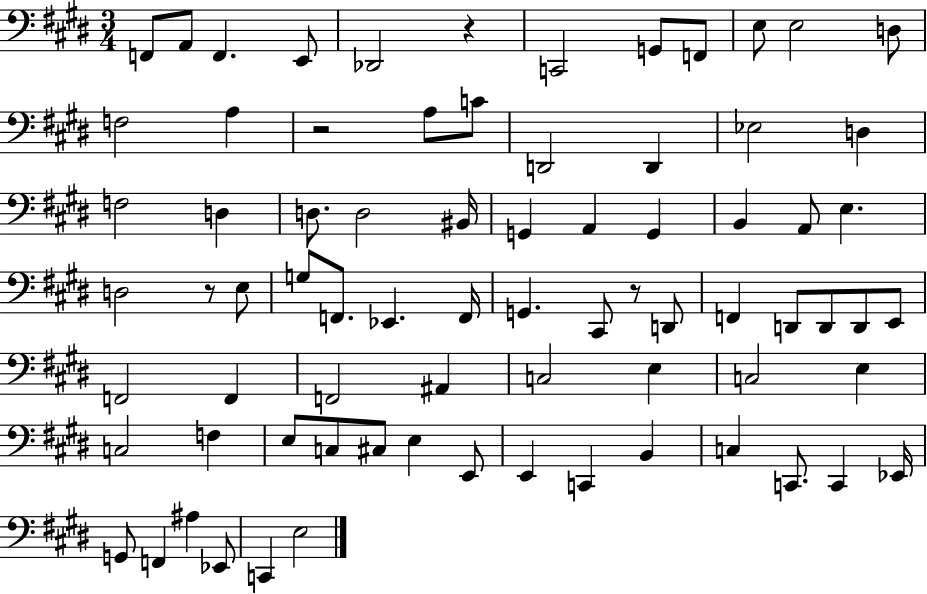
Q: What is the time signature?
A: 3/4